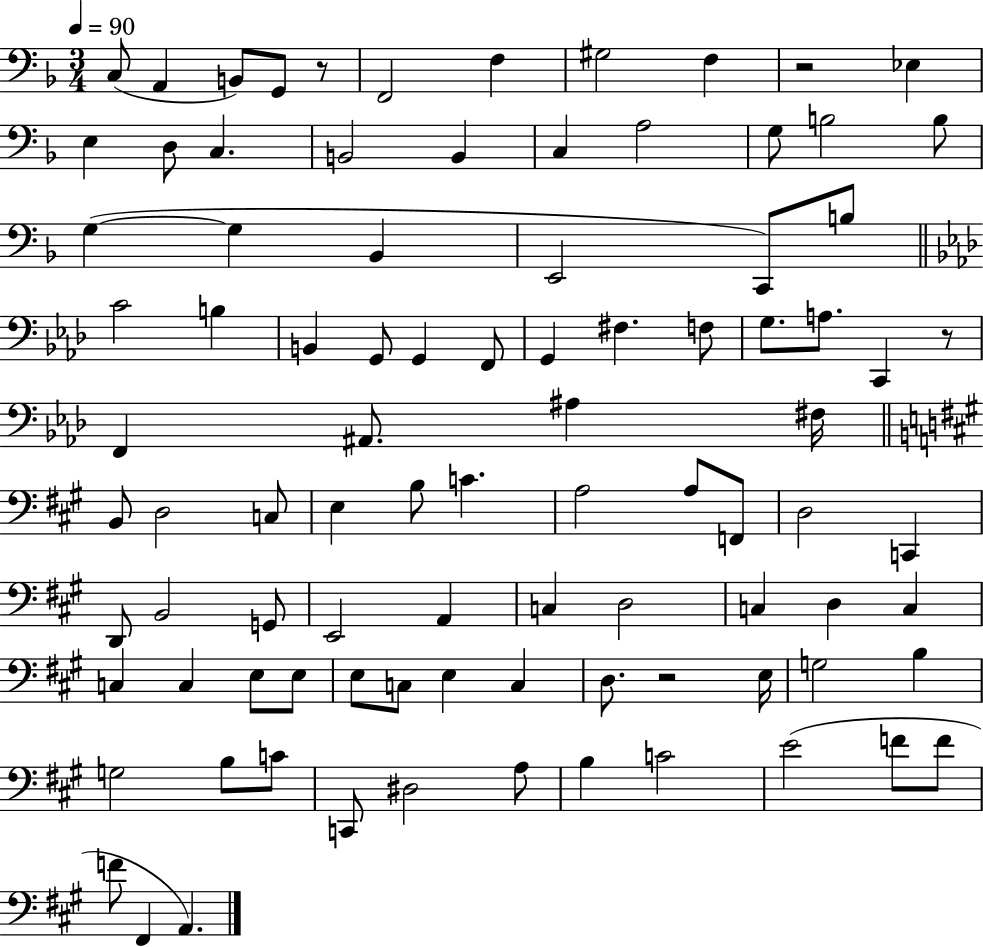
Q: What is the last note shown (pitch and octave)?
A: A2